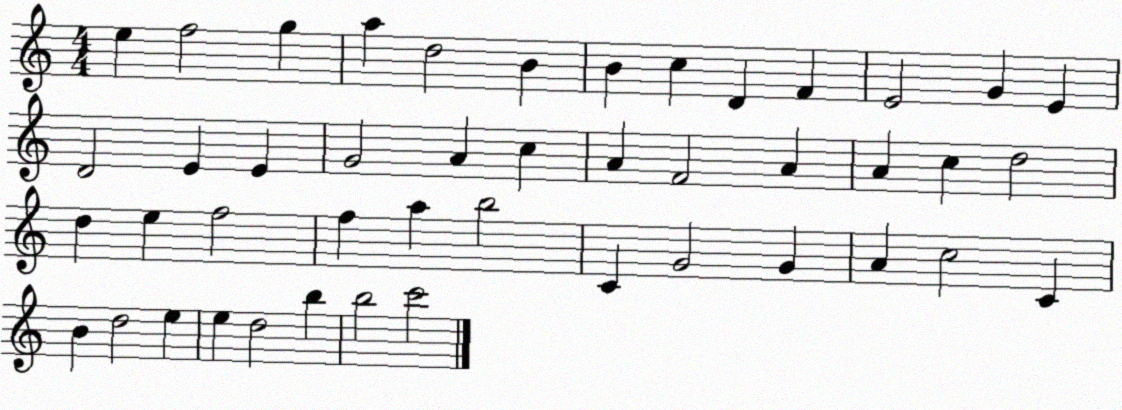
X:1
T:
M:4/4
L:1/8
K:C
e2 f4 g2 | a2 d4 B2 | B2 c2 D2 F2 | E4 G2 E2 |
D4 E2 E2 | G4 A2 c2 | A2 F4 A2 | A2 c2 d4 |
d2 e2 f4 | f2 a2 b4 | C2 G4 G2 | A2 c4 C2 |
B2 d4 e2 | e2 d4 b2 | b4 c'4 |]